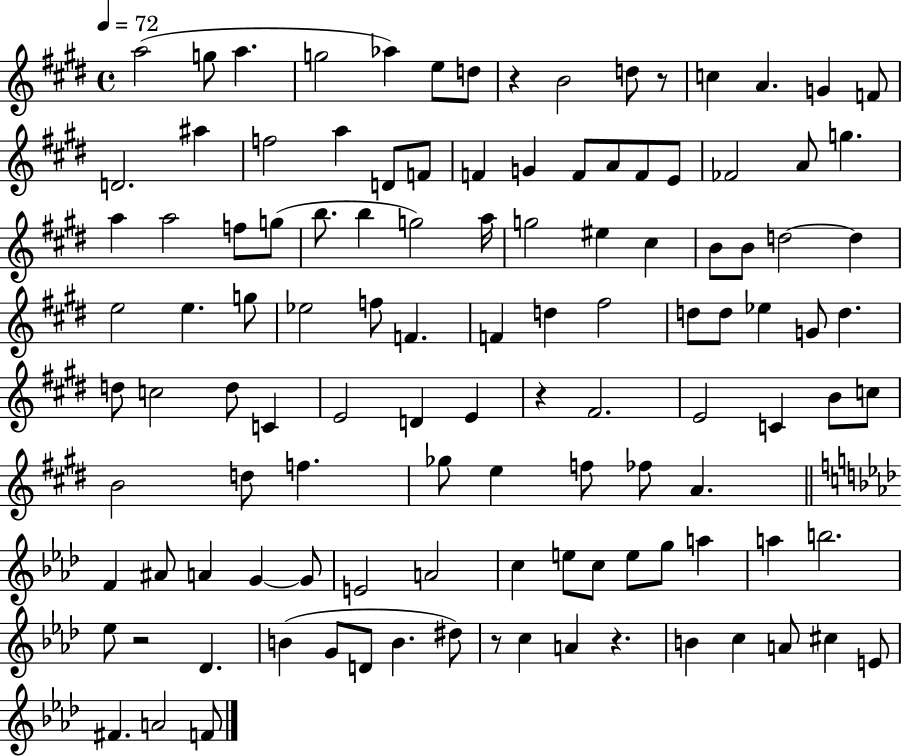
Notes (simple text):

A5/h G5/e A5/q. G5/h Ab5/q E5/e D5/e R/q B4/h D5/e R/e C5/q A4/q. G4/q F4/e D4/h. A#5/q F5/h A5/q D4/e F4/e F4/q G4/q F4/e A4/e F4/e E4/e Fb4/h A4/e G5/q. A5/q A5/h F5/e G5/e B5/e. B5/q G5/h A5/s G5/h E#5/q C#5/q B4/e B4/e D5/h D5/q E5/h E5/q. G5/e Eb5/h F5/e F4/q. F4/q D5/q F#5/h D5/e D5/e Eb5/q G4/e D5/q. D5/e C5/h D5/e C4/q E4/h D4/q E4/q R/q F#4/h. E4/h C4/q B4/e C5/e B4/h D5/e F5/q. Gb5/e E5/q F5/e Fb5/e A4/q. F4/q A#4/e A4/q G4/q G4/e E4/h A4/h C5/q E5/e C5/e E5/e G5/e A5/q A5/q B5/h. Eb5/e R/h Db4/q. B4/q G4/e D4/e B4/q. D#5/e R/e C5/q A4/q R/q. B4/q C5/q A4/e C#5/q E4/e F#4/q. A4/h F4/e